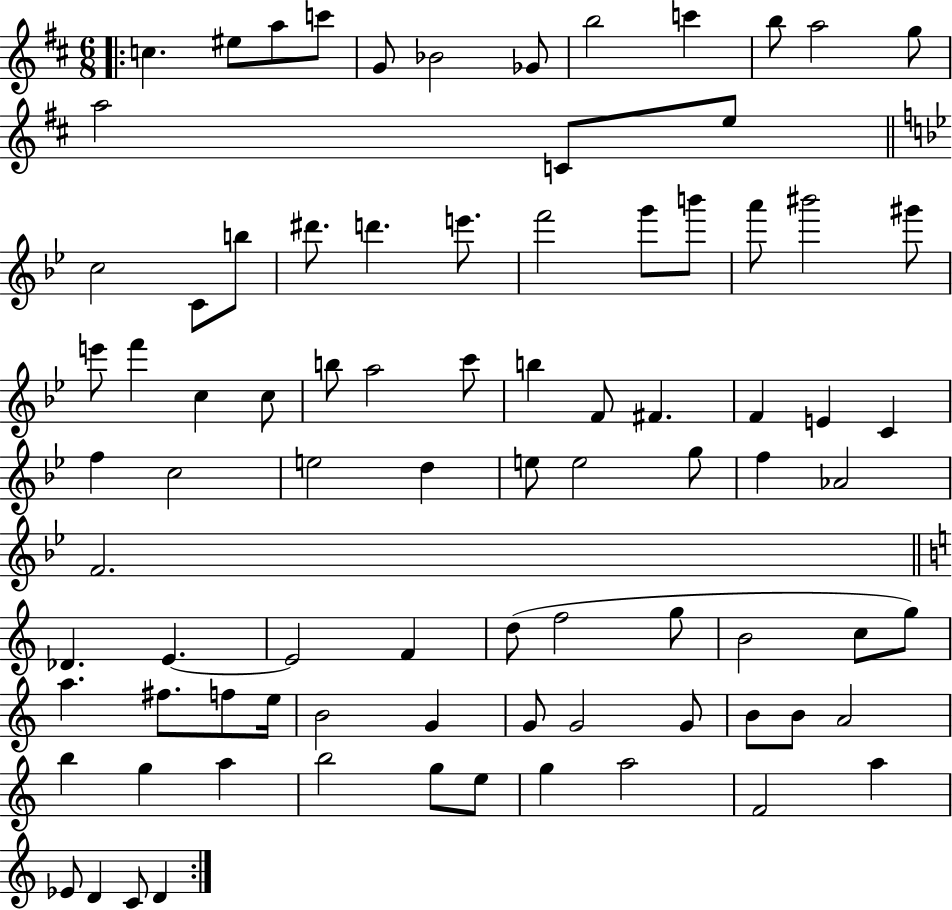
{
  \clef treble
  \numericTimeSignature
  \time 6/8
  \key d \major
  \repeat volta 2 { \bar ".|:" c''4. eis''8 a''8 c'''8 | g'8 bes'2 ges'8 | b''2 c'''4 | b''8 a''2 g''8 | \break a''2 c'8 e''8 | \bar "||" \break \key bes \major c''2 c'8 b''8 | dis'''8. d'''4. e'''8. | f'''2 g'''8 b'''8 | a'''8 bis'''2 gis'''8 | \break e'''8 f'''4 c''4 c''8 | b''8 a''2 c'''8 | b''4 f'8 fis'4. | f'4 e'4 c'4 | \break f''4 c''2 | e''2 d''4 | e''8 e''2 g''8 | f''4 aes'2 | \break f'2. | \bar "||" \break \key a \minor des'4. e'4.~ | e'2 f'4 | d''8( f''2 g''8 | b'2 c''8 g''8) | \break a''4. fis''8. f''8 e''16 | b'2 g'4 | g'8 g'2 g'8 | b'8 b'8 a'2 | \break b''4 g''4 a''4 | b''2 g''8 e''8 | g''4 a''2 | f'2 a''4 | \break ees'8 d'4 c'8 d'4 | }
}